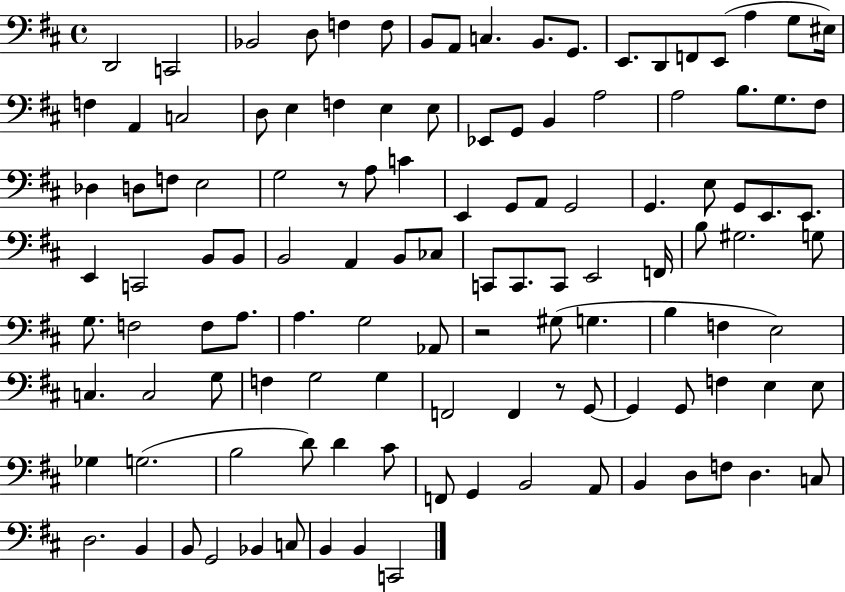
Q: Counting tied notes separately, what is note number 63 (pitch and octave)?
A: F2